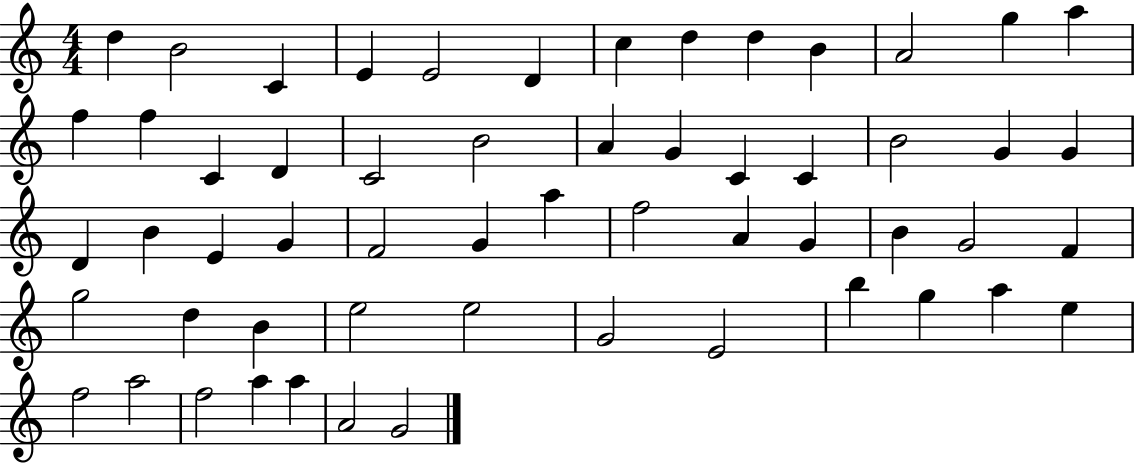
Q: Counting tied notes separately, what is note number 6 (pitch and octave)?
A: D4